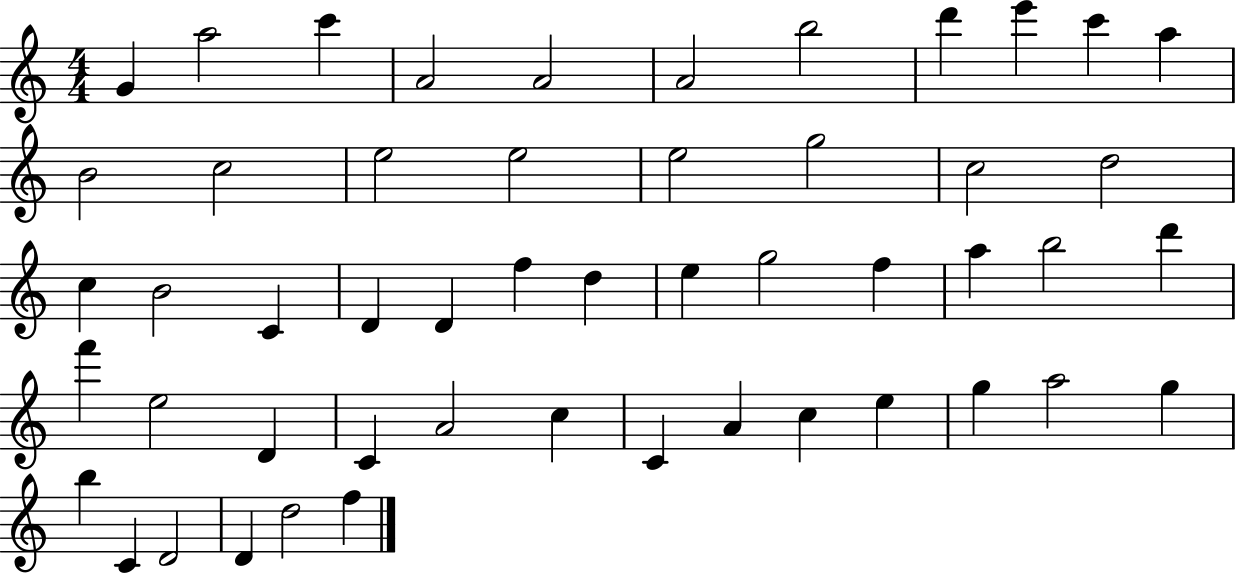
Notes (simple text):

G4/q A5/h C6/q A4/h A4/h A4/h B5/h D6/q E6/q C6/q A5/q B4/h C5/h E5/h E5/h E5/h G5/h C5/h D5/h C5/q B4/h C4/q D4/q D4/q F5/q D5/q E5/q G5/h F5/q A5/q B5/h D6/q F6/q E5/h D4/q C4/q A4/h C5/q C4/q A4/q C5/q E5/q G5/q A5/h G5/q B5/q C4/q D4/h D4/q D5/h F5/q